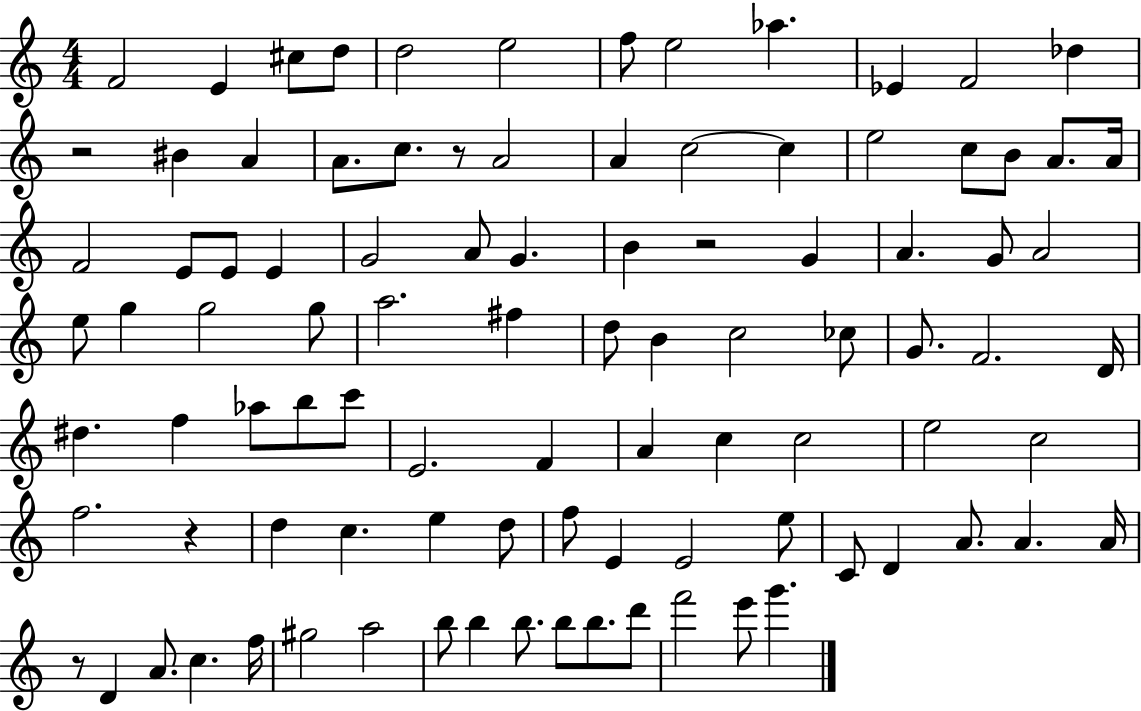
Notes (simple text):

F4/h E4/q C#5/e D5/e D5/h E5/h F5/e E5/h Ab5/q. Eb4/q F4/h Db5/q R/h B#4/q A4/q A4/e. C5/e. R/e A4/h A4/q C5/h C5/q E5/h C5/e B4/e A4/e. A4/s F4/h E4/e E4/e E4/q G4/h A4/e G4/q. B4/q R/h G4/q A4/q. G4/e A4/h E5/e G5/q G5/h G5/e A5/h. F#5/q D5/e B4/q C5/h Cb5/e G4/e. F4/h. D4/s D#5/q. F5/q Ab5/e B5/e C6/e E4/h. F4/q A4/q C5/q C5/h E5/h C5/h F5/h. R/q D5/q C5/q. E5/q D5/e F5/e E4/q E4/h E5/e C4/e D4/q A4/e. A4/q. A4/s R/e D4/q A4/e. C5/q. F5/s G#5/h A5/h B5/e B5/q B5/e. B5/e B5/e. D6/e F6/h E6/e G6/q.